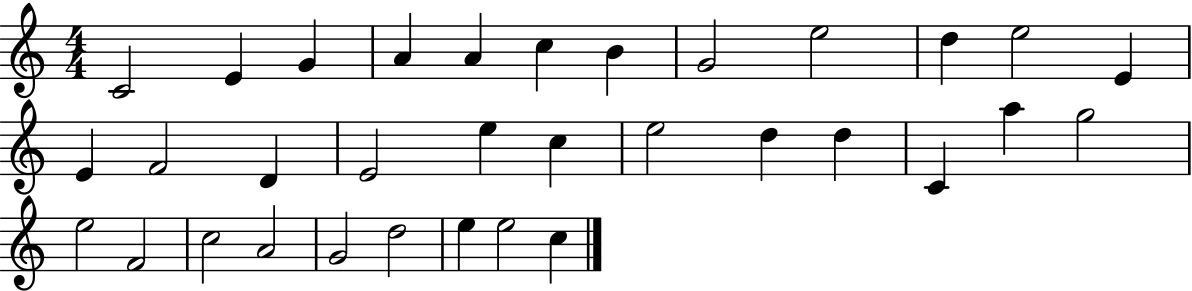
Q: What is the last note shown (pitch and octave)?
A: C5